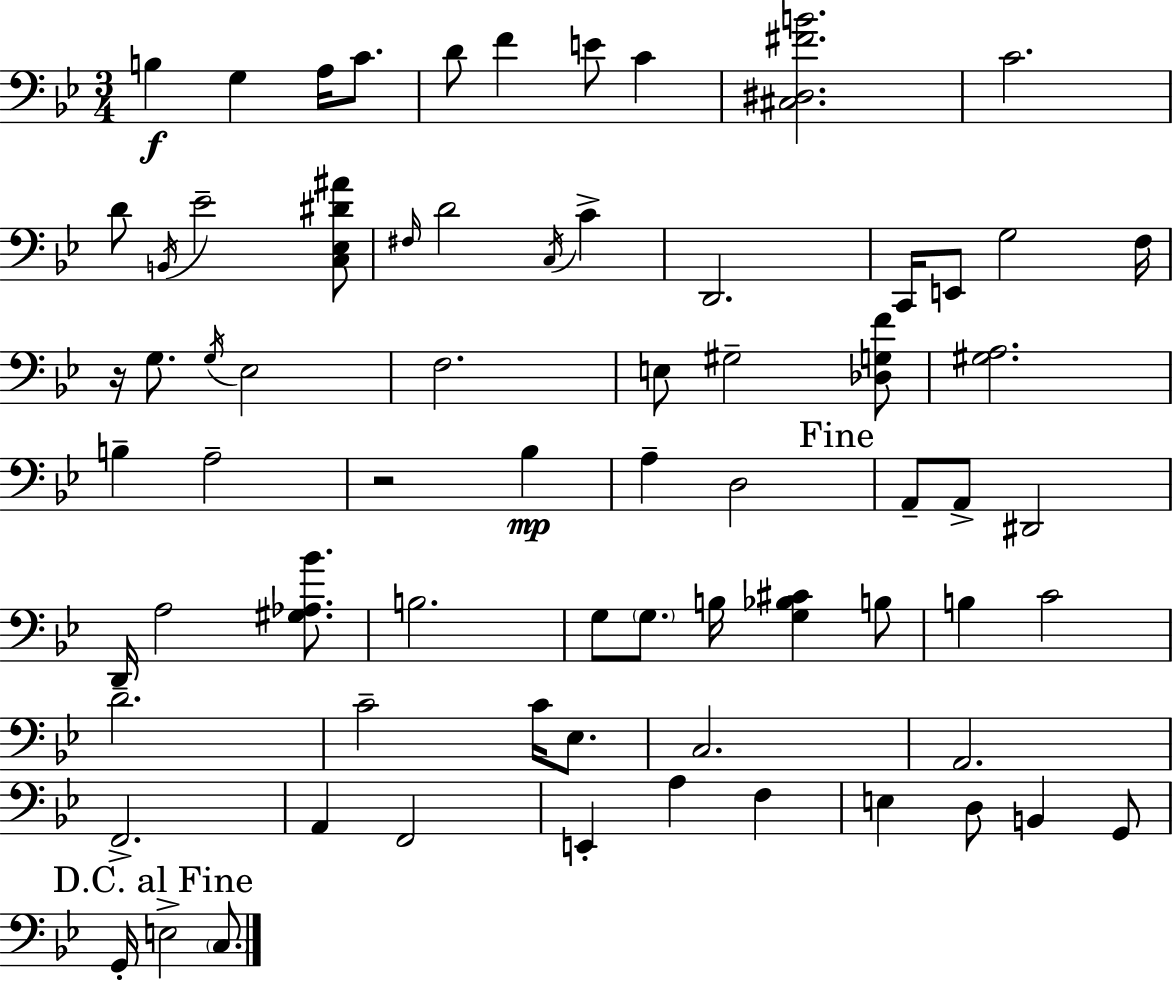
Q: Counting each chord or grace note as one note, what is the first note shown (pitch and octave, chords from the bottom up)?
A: B3